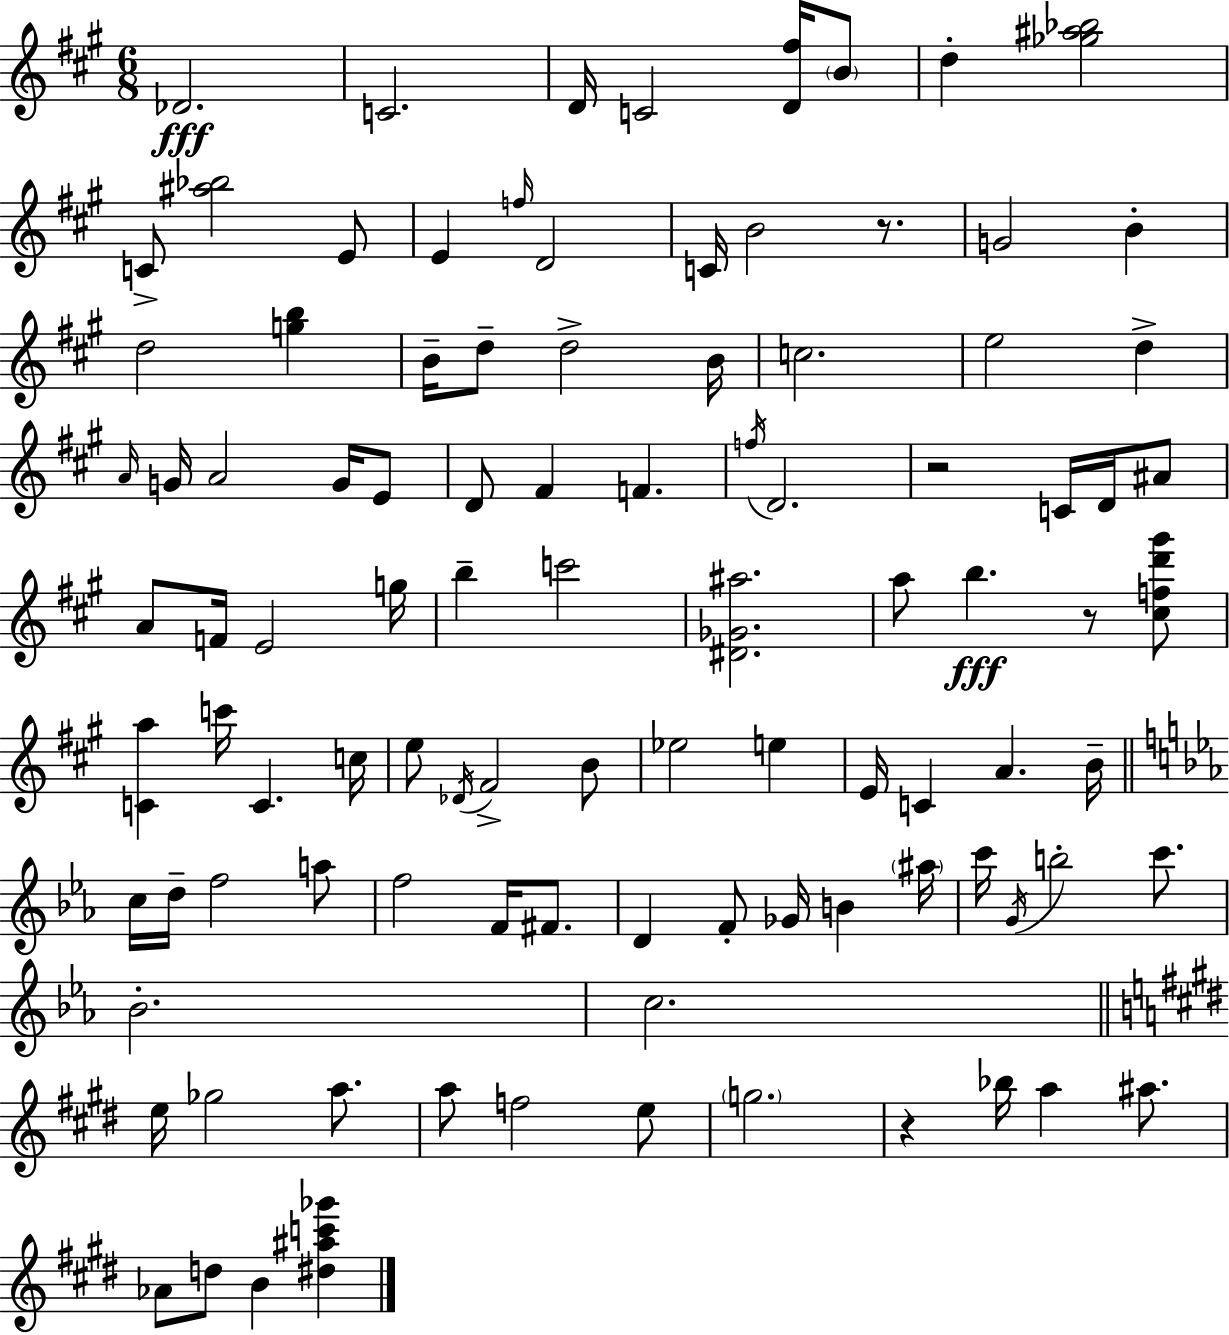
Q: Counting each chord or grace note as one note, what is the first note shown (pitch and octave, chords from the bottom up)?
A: Db4